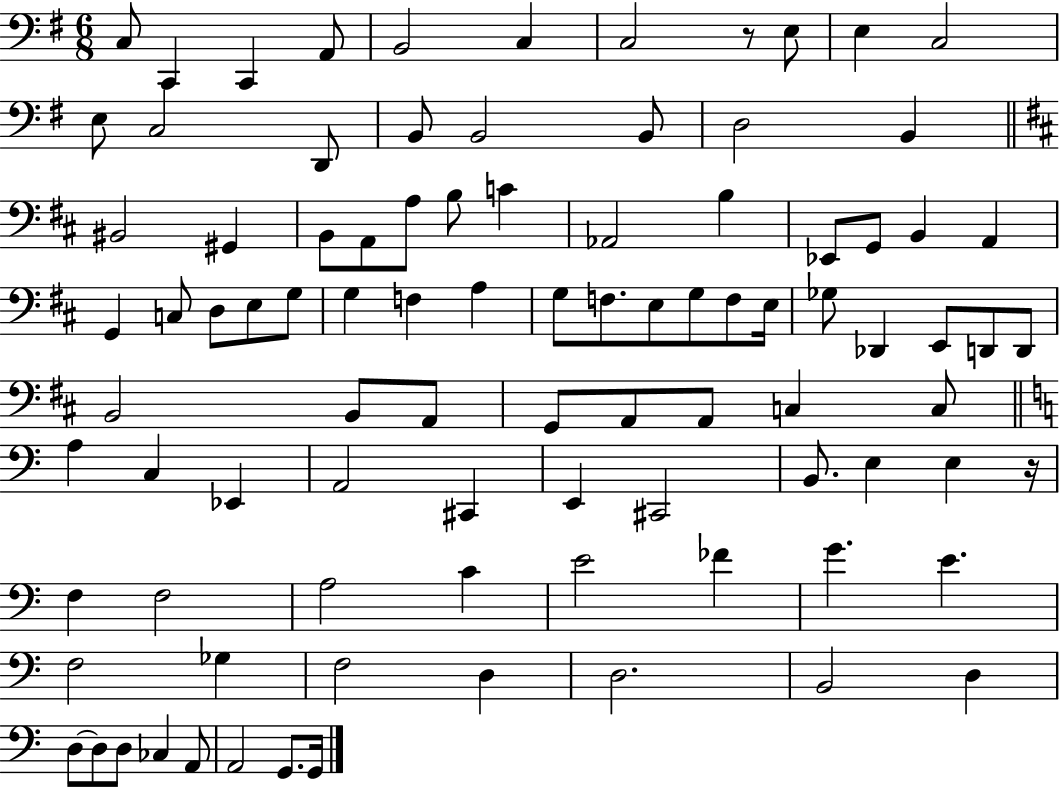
{
  \clef bass
  \numericTimeSignature
  \time 6/8
  \key g \major
  c8 c,4 c,4 a,8 | b,2 c4 | c2 r8 e8 | e4 c2 | \break e8 c2 d,8 | b,8 b,2 b,8 | d2 b,4 | \bar "||" \break \key d \major bis,2 gis,4 | b,8 a,8 a8 b8 c'4 | aes,2 b4 | ees,8 g,8 b,4 a,4 | \break g,4 c8 d8 e8 g8 | g4 f4 a4 | g8 f8. e8 g8 f8 e16 | ges8 des,4 e,8 d,8 d,8 | \break b,2 b,8 a,8 | g,8 a,8 a,8 c4 c8 | \bar "||" \break \key c \major a4 c4 ees,4 | a,2 cis,4 | e,4 cis,2 | b,8. e4 e4 r16 | \break f4 f2 | a2 c'4 | e'2 fes'4 | g'4. e'4. | \break f2 ges4 | f2 d4 | d2. | b,2 d4 | \break d8~ d8 d8 ces4 a,8 | a,2 g,8. g,16 | \bar "|."
}